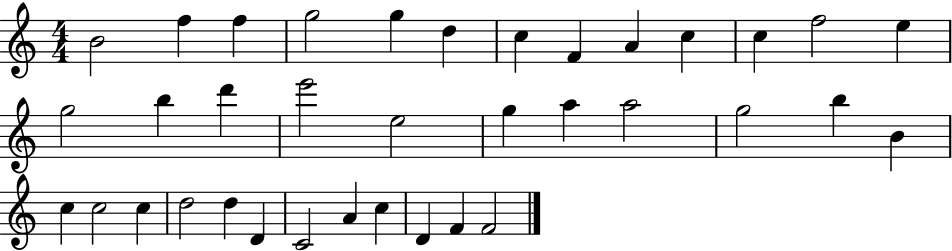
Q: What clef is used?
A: treble